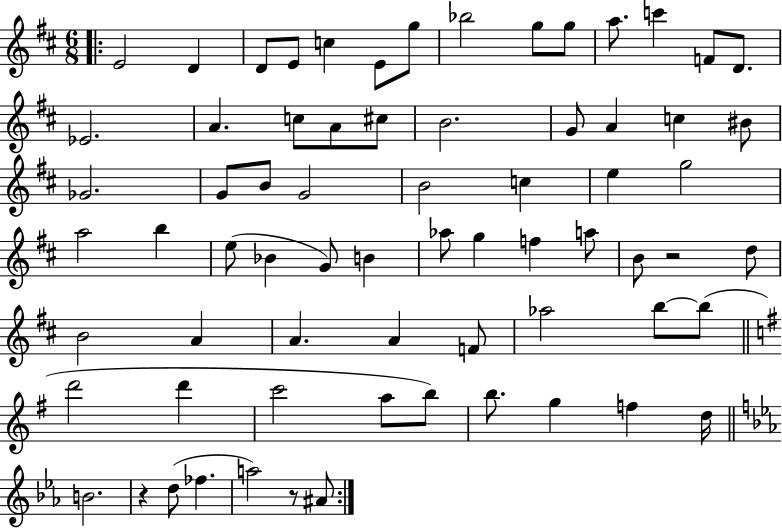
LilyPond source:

{
  \clef treble
  \numericTimeSignature
  \time 6/8
  \key d \major
  \repeat volta 2 { \bar ".|:" e'2 d'4 | d'8 e'8 c''4 e'8 g''8 | bes''2 g''8 g''8 | a''8. c'''4 f'8 d'8. | \break ees'2. | a'4. c''8 a'8 cis''8 | b'2. | g'8 a'4 c''4 bis'8 | \break ges'2. | g'8 b'8 g'2 | b'2 c''4 | e''4 g''2 | \break a''2 b''4 | e''8( bes'4 g'8) b'4 | aes''8 g''4 f''4 a''8 | b'8 r2 d''8 | \break b'2 a'4 | a'4. a'4 f'8 | aes''2 b''8~ b''8( | \bar "||" \break \key g \major d'''2 d'''4 | c'''2 a''8 b''8) | b''8. g''4 f''4 d''16 | \bar "||" \break \key ees \major b'2. | r4 d''8( fes''4. | a''2) r8 ais'8 | }
}